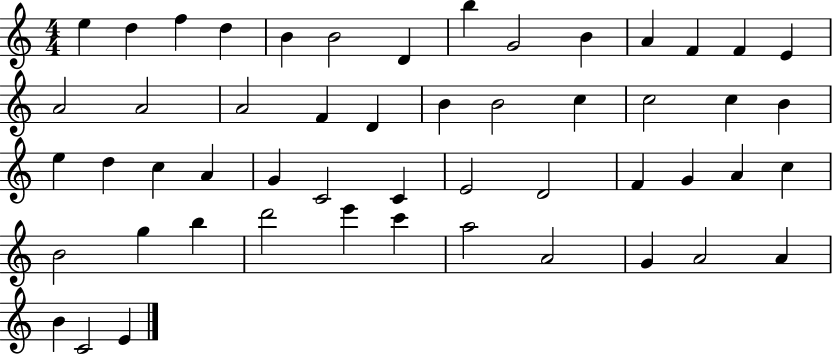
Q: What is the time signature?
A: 4/4